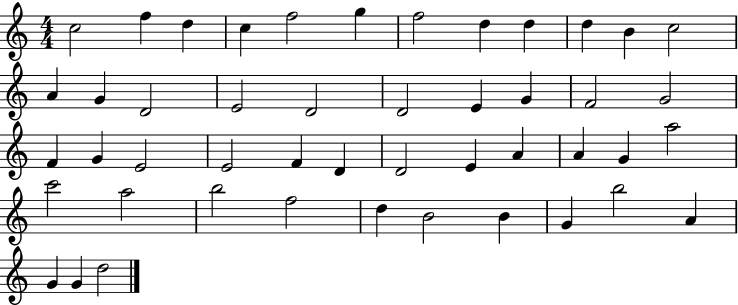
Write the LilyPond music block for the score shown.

{
  \clef treble
  \numericTimeSignature
  \time 4/4
  \key c \major
  c''2 f''4 d''4 | c''4 f''2 g''4 | f''2 d''4 d''4 | d''4 b'4 c''2 | \break a'4 g'4 d'2 | e'2 d'2 | d'2 e'4 g'4 | f'2 g'2 | \break f'4 g'4 e'2 | e'2 f'4 d'4 | d'2 e'4 a'4 | a'4 g'4 a''2 | \break c'''2 a''2 | b''2 f''2 | d''4 b'2 b'4 | g'4 b''2 a'4 | \break g'4 g'4 d''2 | \bar "|."
}